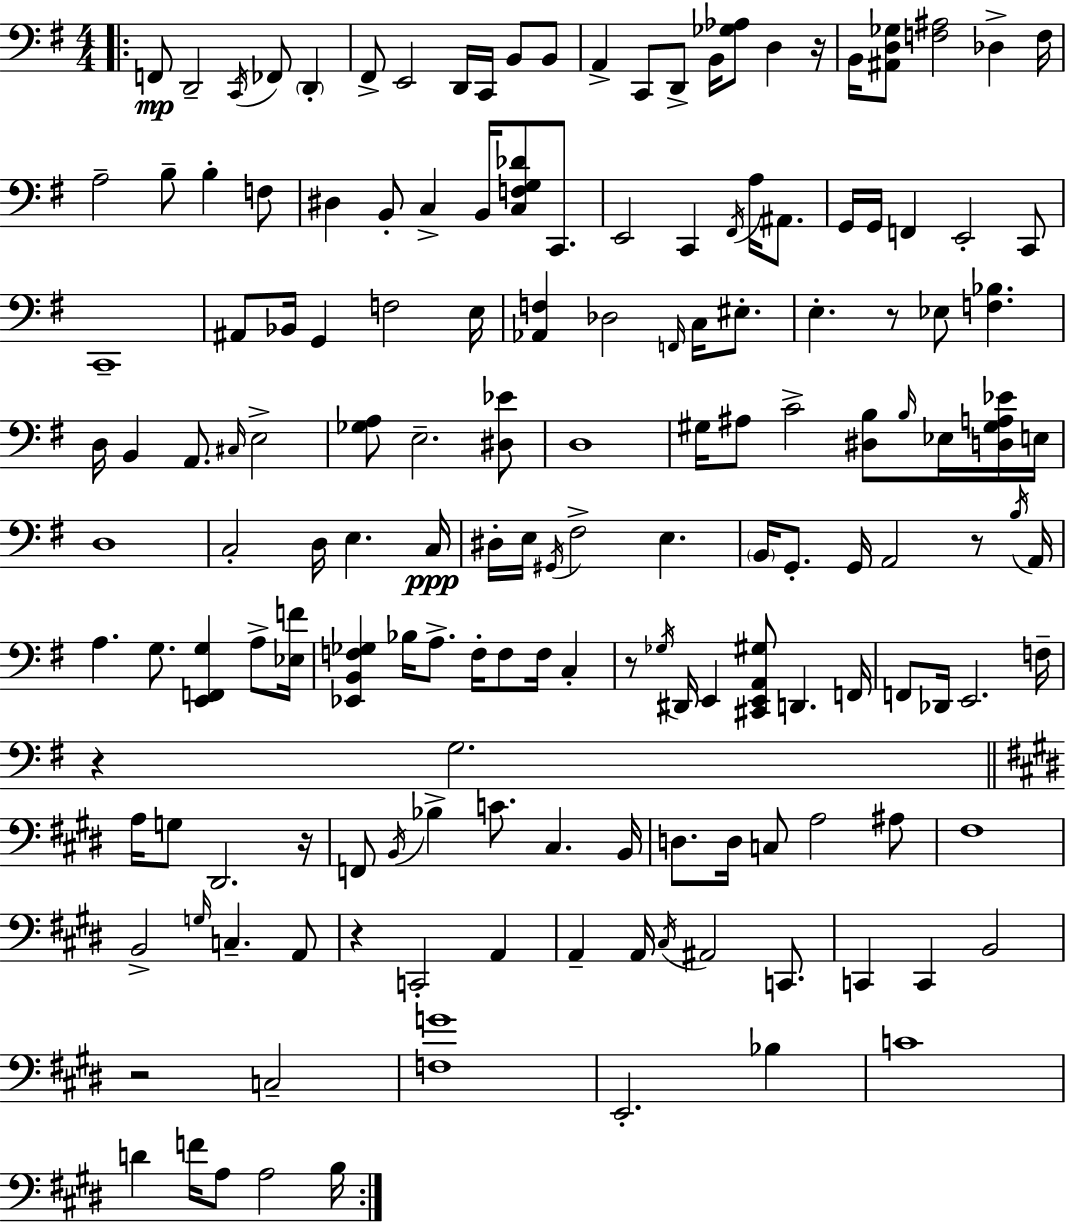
{
  \clef bass
  \numericTimeSignature
  \time 4/4
  \key e \minor
  \repeat volta 2 { \bar ".|:" f,8\mp d,2-- \acciaccatura { c,16 } fes,8 \parenthesize d,4-. | fis,8-> e,2 d,16 c,16 b,8 b,8 | a,4-> c,8 d,8-> b,16 <ges aes>8 d4 r16 | b,16 <ais, d ges>8 <f ais>2 des4-> f16 | \break a2-- b8-- b4-. f8 | dis4 b,8-. c4-> b,16 <c f g des'>8 c,8. | e,2 c,4 \acciaccatura { fis,16 } a16 ais,8. | g,16 g,16 f,4 e,2-. c,8 | \break c,1-- | ais,8 bes,16 g,4 f2 e16 | <aes, f>4 des2 \grace { f,16 } c16 eis8.-. | e4.-. r8 ees8 <f bes>4. | \break d16 b,4 a,8. \grace { cis16 } e2-> | <ges a>8 e2.-- <dis ees'>8 | d1 | gis16 ais8 c'2-> <dis b>8 \grace { b16 } ees16 <d gis a ees'>16 e16 | \break d1 | c2-. d16 e4. c16\ppp | dis16-. e16 \acciaccatura { gis,16 } fis2-> e4. | \parenthesize b,16 g,8.-. g,16 a,2 r8 \acciaccatura { b16 } a,16 | \break a4. g8. <e, f, g>4 a8-> <ees f'>16 | <ees, b, f ges>4 bes16 a8.-> f16-. f8 f16 c4-. | r8 \acciaccatura { ges16 } dis,16 e,4 <cis, e, a, gis>8 d,4. f,16 | f,8 des,16 e,2. f16-- | \break r4 g2. | \bar "||" \break \key e \major a16 g8 dis,2. r16 | f,8 \acciaccatura { b,16 } bes4-> c'8. cis4. b,16 | d8. d16 c8 a2 ais8 | fis1 | \break b,2-> \grace { g16 } c4.-- a,8 | r4 c,2-. a,4 | a,4-- a,16 \acciaccatura { cis16 } ais,2 c,8. | c,4 c,4 b,2 | \break r2 c2-- | <f g'>1 | e,2.-. bes4 | c'1 | \break d'4 f'16 a8 a2 b16 | }
}